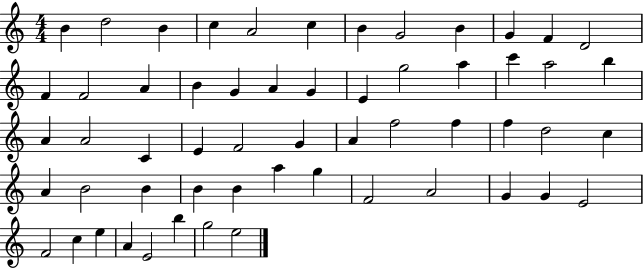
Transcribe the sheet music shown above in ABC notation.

X:1
T:
M:4/4
L:1/8
K:C
B2 d4 B2 | c2 A4 c2 | B2 G4 B2 | G2 F2 D4 |
F2 F4 A2 | B2 G2 A2 G2 | E2 g4 a2 | c'2 a4 b2 |
A2 A4 C2 | E2 F4 G2 | A2 f4 f2 | f2 d4 c2 |
A2 B4 B2 | B2 B2 a2 g2 | F4 A4 | G2 G2 E4 |
F4 c2 e2 | A2 E4 b2 | g4 e4 |]